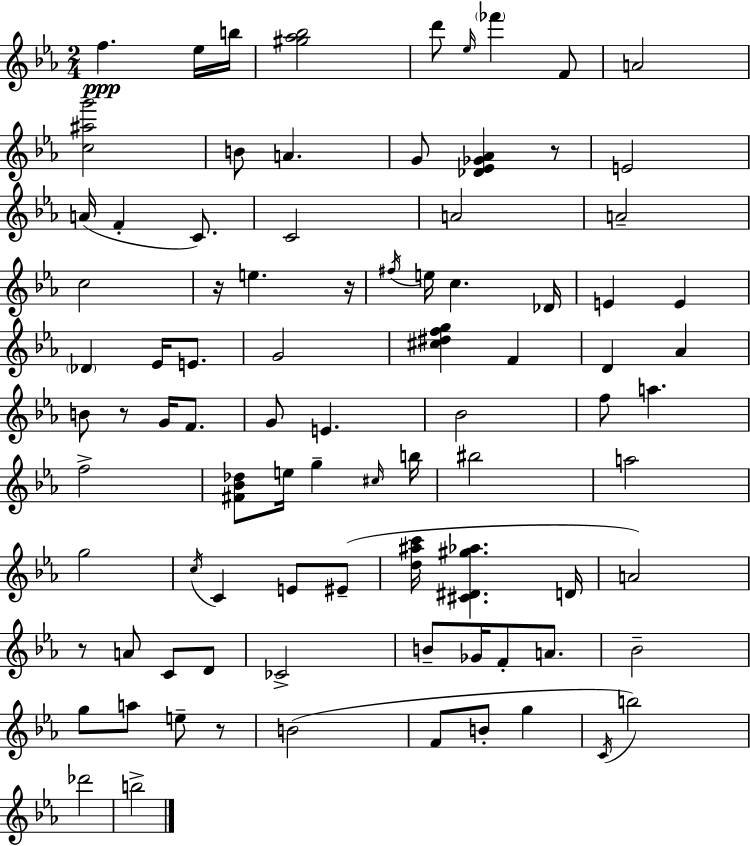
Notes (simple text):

F5/q. Eb5/s B5/s [G#5,Ab5,Bb5]/h D6/e {Eb5/s} Fb6/q F4/e A4/h [C5,A#5,G6]/h B4/e A4/q. G4/e [Db4,Eb4,Gb4,Ab4]/q R/e E4/h A4/s F4/q C4/e. C4/h A4/h A4/h C5/h R/s E5/q. R/s {F#5/s} E5/s C5/q. Db4/s E4/q E4/q Db4/q Eb4/s E4/e. G4/h [C#5,D#5,F5,G5]/q F4/q D4/q Ab4/q B4/e R/e G4/s F4/e. G4/e E4/q. Bb4/h F5/e A5/q. F5/h [F#4,Bb4,Db5]/e E5/s G5/q {C#5/s} B5/s B#5/h A5/h G5/h {C5/s} C4/q E4/e E#4/e [D5,A#5,C6]/s [C#4,D#4,G#5,Ab5]/q. D4/s A4/h R/e A4/e C4/e D4/e Cb4/h B4/e Gb4/s F4/e A4/e. Bb4/h G5/e A5/e E5/e R/e B4/h F4/e B4/e G5/q {C4/s} B5/h Db6/h B5/h